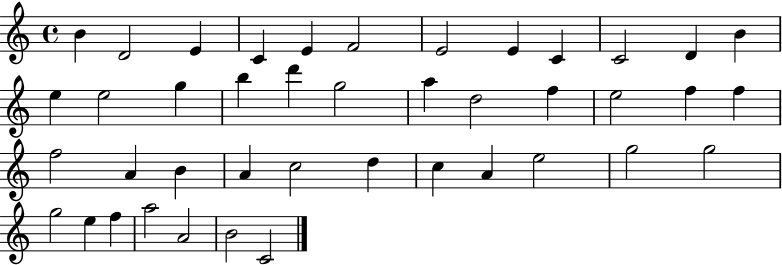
B4/q D4/h E4/q C4/q E4/q F4/h E4/h E4/q C4/q C4/h D4/q B4/q E5/q E5/h G5/q B5/q D6/q G5/h A5/q D5/h F5/q E5/h F5/q F5/q F5/h A4/q B4/q A4/q C5/h D5/q C5/q A4/q E5/h G5/h G5/h G5/h E5/q F5/q A5/h A4/h B4/h C4/h